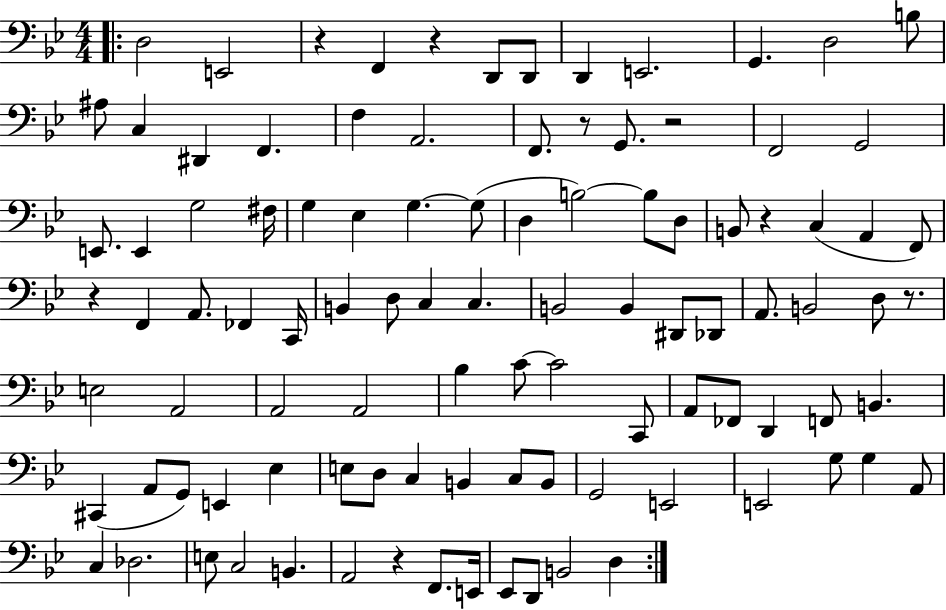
{
  \clef bass
  \numericTimeSignature
  \time 4/4
  \key bes \major
  \repeat volta 2 { \bar ".|:" d2 e,2 | r4 f,4 r4 d,8 d,8 | d,4 e,2. | g,4. d2 b8 | \break ais8 c4 dis,4 f,4. | f4 a,2. | f,8. r8 g,8. r2 | f,2 g,2 | \break e,8. e,4 g2 fis16 | g4 ees4 g4.~ g8( | d4 b2~) b8 d8 | b,8 r4 c4( a,4 f,8) | \break r4 f,4 a,8. fes,4 c,16 | b,4 d8 c4 c4. | b,2 b,4 dis,8 des,8 | a,8. b,2 d8 r8. | \break e2 a,2 | a,2 a,2 | bes4 c'8~ c'2 c,8 | a,8 fes,8 d,4 f,8 b,4. | \break cis,4( a,8 g,8) e,4 ees4 | e8 d8 c4 b,4 c8 b,8 | g,2 e,2 | e,2 g8 g4 a,8 | \break c4 des2. | e8 c2 b,4. | a,2 r4 f,8. e,16 | ees,8 d,8 b,2 d4 | \break }
}